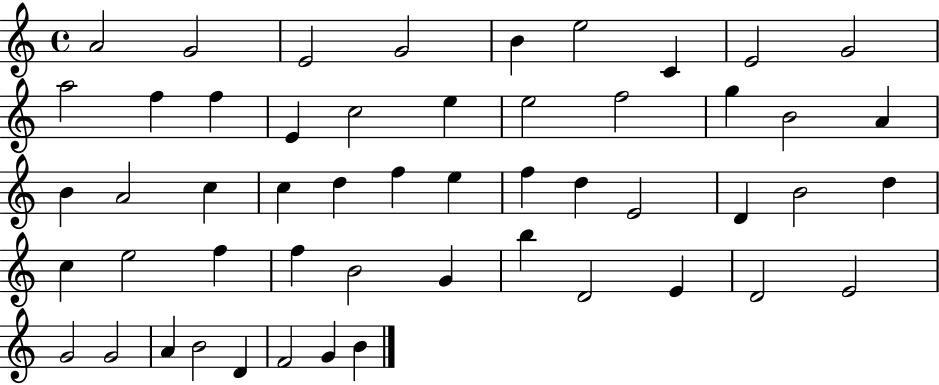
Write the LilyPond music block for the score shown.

{
  \clef treble
  \time 4/4
  \defaultTimeSignature
  \key c \major
  a'2 g'2 | e'2 g'2 | b'4 e''2 c'4 | e'2 g'2 | \break a''2 f''4 f''4 | e'4 c''2 e''4 | e''2 f''2 | g''4 b'2 a'4 | \break b'4 a'2 c''4 | c''4 d''4 f''4 e''4 | f''4 d''4 e'2 | d'4 b'2 d''4 | \break c''4 e''2 f''4 | f''4 b'2 g'4 | b''4 d'2 e'4 | d'2 e'2 | \break g'2 g'2 | a'4 b'2 d'4 | f'2 g'4 b'4 | \bar "|."
}